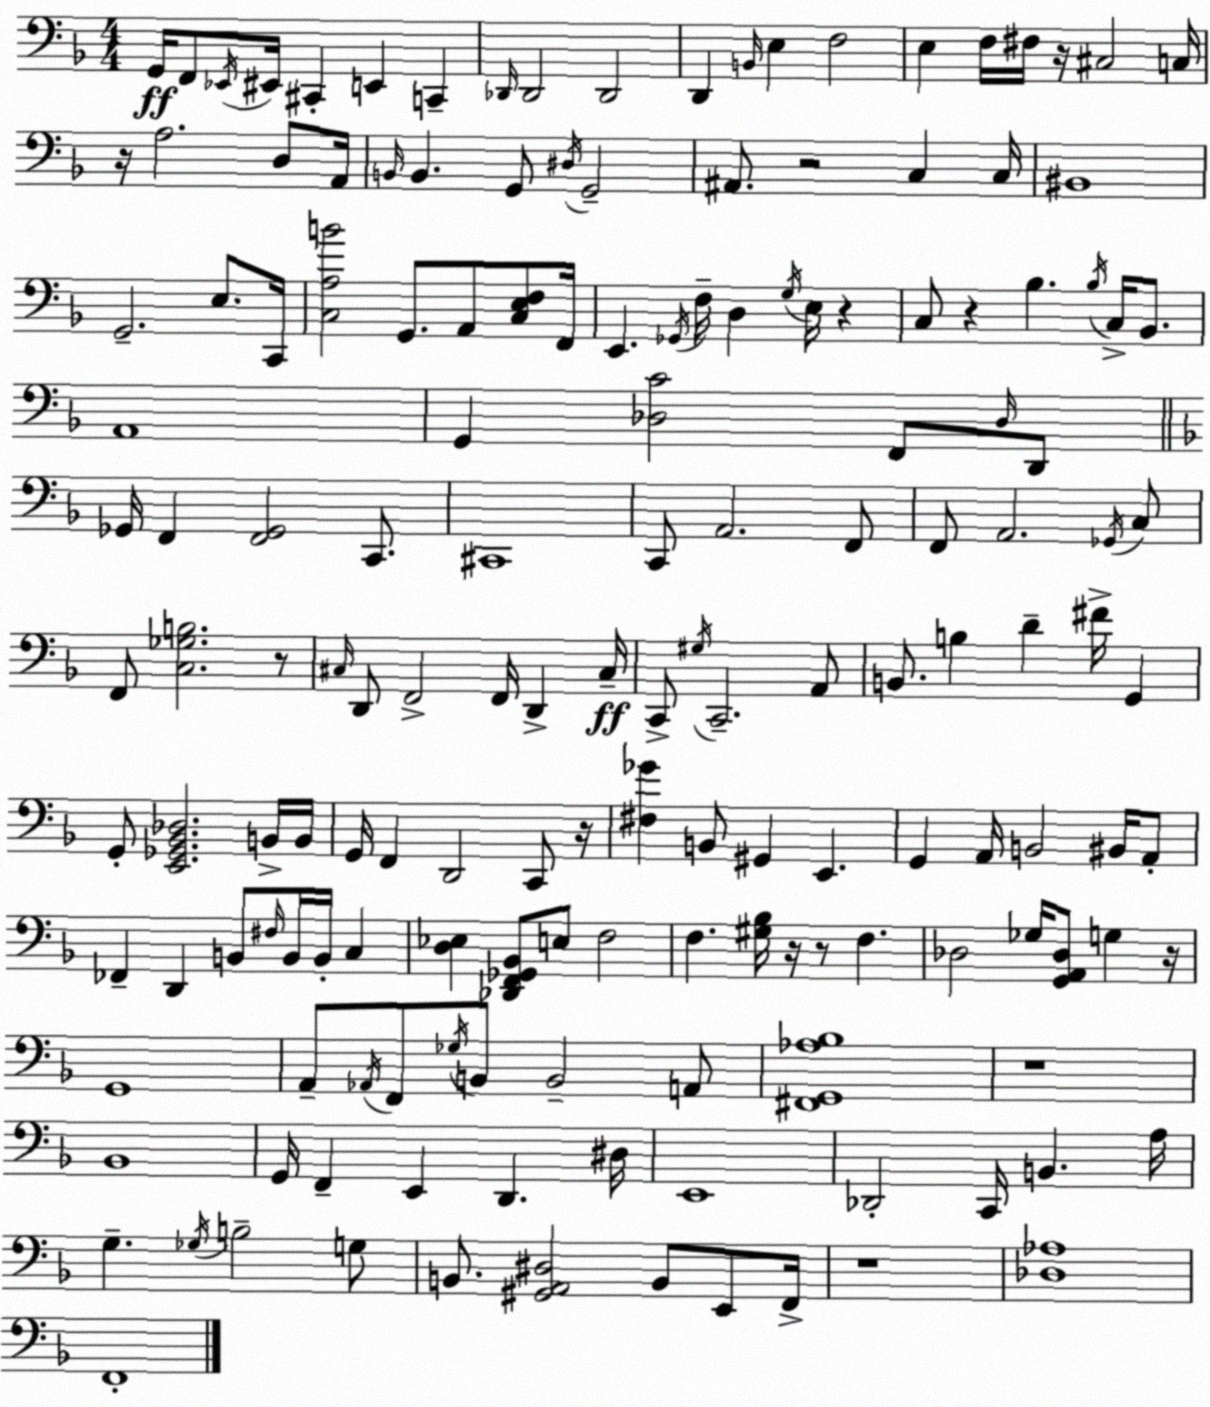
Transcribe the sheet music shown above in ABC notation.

X:1
T:
M:4/4
L:1/8
K:F clef=bass
!ff!G,,/2 F,, {/_E,,/2} ^E,,/2 .^C,,2 =E,,2 !tenuto!=C,,2 | {_D,,/2} _D,,4 _D,,4 | D,,2 {=B,,/2} E,2 F,4 | E,2 F,/2 ^F,/2 z/2 ^C,4 =C,/2 |
z/2 A,6 D, A,,/2 | {=B,,/2} =B,,3 G,, {/^D,/2} !tenuto!G,,4 | ^A,,3/2 z4 C,2 C,/2 | ^B,,8 |
!tenuto!G,,6 E,3/2 C,,/2 | [C,A,=B]4 G,,3/2 A,, [C,E,F,] F,,/2 | E,,3 {/_G,,/2} !tenuto!F,/2 D,2 {/=G,/2} E,/2 z2 | C, z2 B,3 {/B,/2} !accent!C,/2 B,,3/2 |
A,,8 | G,,2 [_D,C]4 F,, {_D,/2} =D,, ||
K:F clef=bass
_G,,/2 F,,2 [F,,_G,,]4 C,,3/2 | ^C,,8 | C,, A,,6 F,, | F,, A,,6 {/_G,,/2} C, |
F,, [C,_G,=B,]6 z | {^C,/2} D,, !accent!F,,4 F,,/2 !accent!D,,2 !ff!!tenuto!^C,/2 | !accent!C,, {/^G,/2} !tenuto!C,,6 A,, | =B,,3/2 =B,2 !tenuto!D2 !accent!^F/2 G,,2 |
.G,, [E,,_G,,B,,_D,]6 !accent!=B,,/2 =B,,/2 | G,,/2 F,,2 D,,4 C,, z/2 | [^F,_G]2 =B,, ^G,,2 E,,3 | G,,2 A,,/2 =B,,4 ^B,,/2 .A,, |
!tenuto!_F,,2 D,,2 =B,, {^F,/2} =B,,/2 .=B,,/2 C,2 | [D,_E,]2 [_D,,F,,_G,,B,,] =E, F,4 | F,3 [^G,B,]/2 z/2 z F,3 | _D,4 _G,/2 [=G,,A,,_D,] =G,2 z/2 |
G,,8 | !tenuto!A,, {/_A,,/2} F,, {/_G,/2} =B,, !tenuto!=B,,4 =A,, | [^F,,G,,_A,B,]8 | z8 |
B,,8 | G,,/2 !tenuto!F,,2 E,,2 D,,3 ^D,/2 | E,,8 | ._D,,4 C,,/2 =B,,3 A,/2 |
!tenuto!G,3 {/_G,/2} !tenuto!=B,4 =G, | =B,,3/2 [^G,,A,,^D,]4 =B,, E,, !accent!F,,/2 | z8 | [_D,_A,]8 |
.F,,8 |]